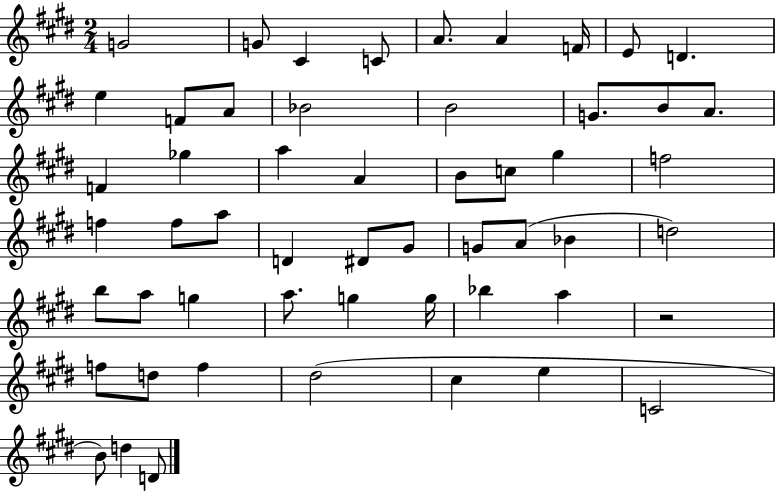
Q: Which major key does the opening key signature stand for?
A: E major